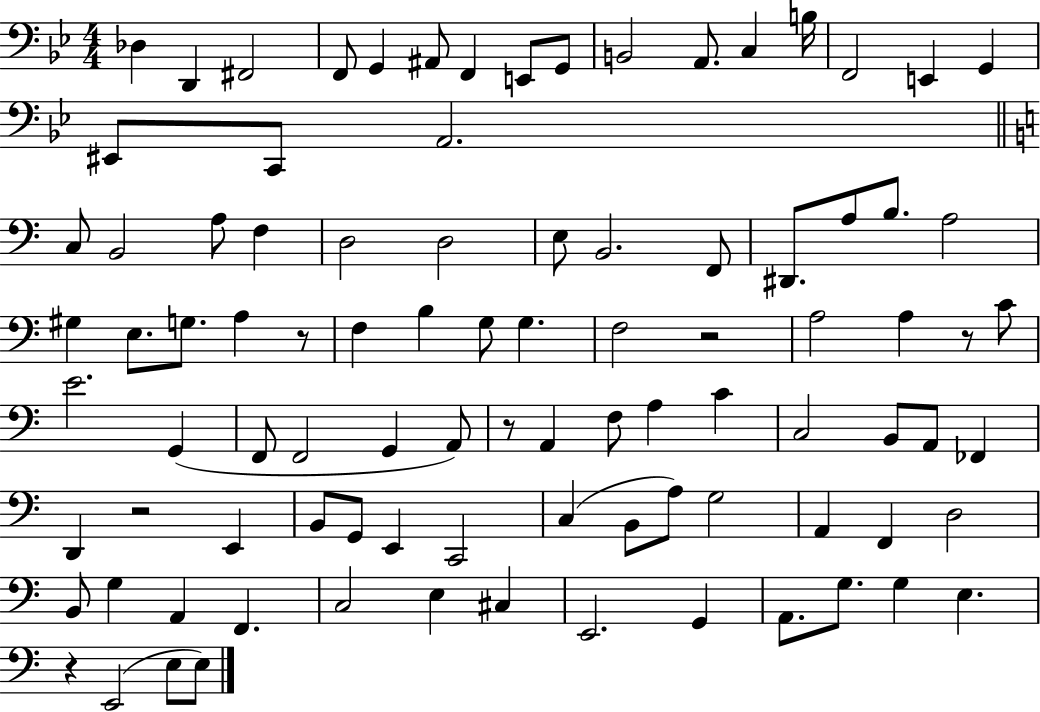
Db3/q D2/q F#2/h F2/e G2/q A#2/e F2/q E2/e G2/e B2/h A2/e. C3/q B3/s F2/h E2/q G2/q E#2/e C2/e A2/h. C3/e B2/h A3/e F3/q D3/h D3/h E3/e B2/h. F2/e D#2/e. A3/e B3/e. A3/h G#3/q E3/e. G3/e. A3/q R/e F3/q B3/q G3/e G3/q. F3/h R/h A3/h A3/q R/e C4/e E4/h. G2/q F2/e F2/h G2/q A2/e R/e A2/q F3/e A3/q C4/q C3/h B2/e A2/e Fb2/q D2/q R/h E2/q B2/e G2/e E2/q C2/h C3/q B2/e A3/e G3/h A2/q F2/q D3/h B2/e G3/q A2/q F2/q. C3/h E3/q C#3/q E2/h. G2/q A2/e. G3/e. G3/q E3/q. R/q E2/h E3/e E3/e